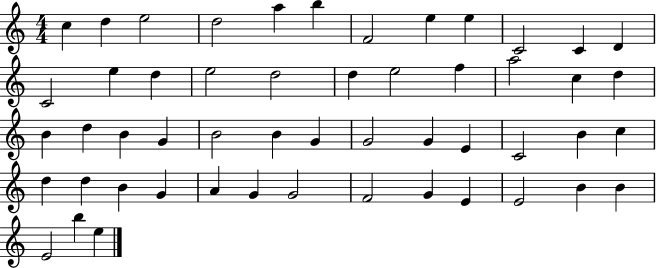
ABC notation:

X:1
T:
M:4/4
L:1/8
K:C
c2 d2 e4 | d4 a2 b2 | F4 e2 e2 | C4 C2 D2 |
C4 e2 d2 | e4 d4 | d2 e4 f2 | a4 c2 d2 |
B2 d2 B2 G2 | B4 B2 G2 | G4 G2 E2 | C4 B2 c2 |
d2 d2 B2 G2 | A2 G2 G4 | F4 G2 E2 | E4 B2 B2 |
E4 b2 e2 |]